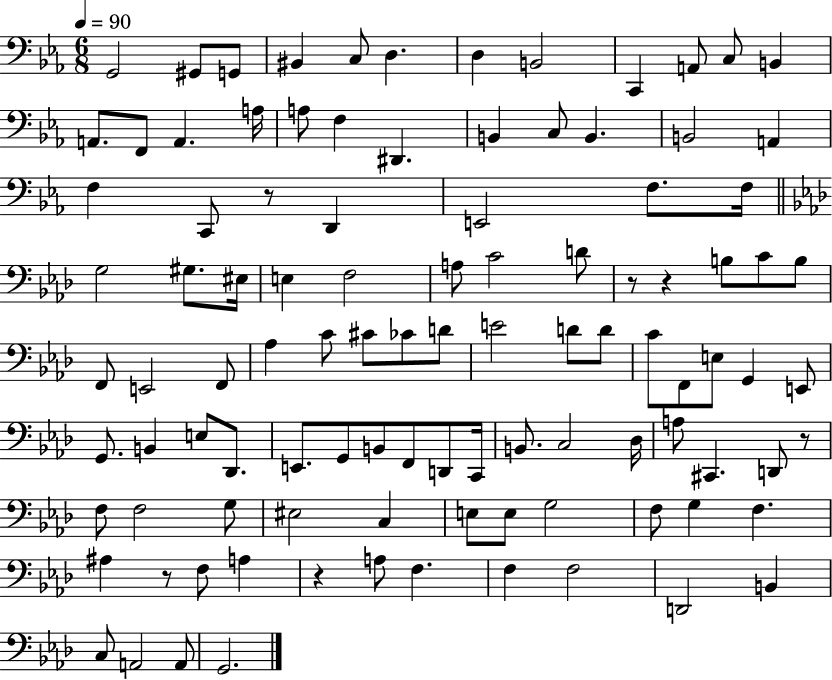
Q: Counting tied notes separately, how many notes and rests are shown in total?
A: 103